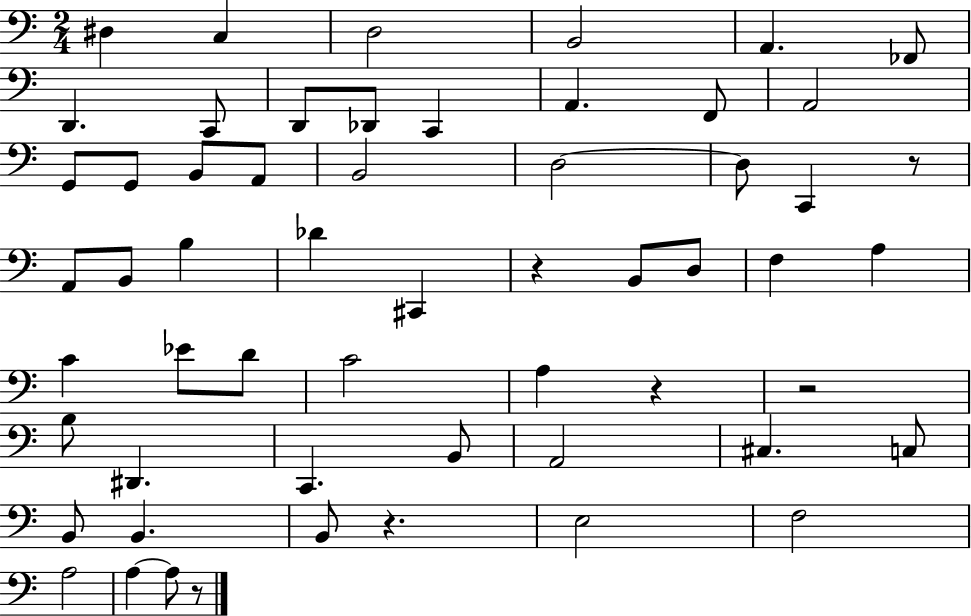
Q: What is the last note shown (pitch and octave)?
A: A3